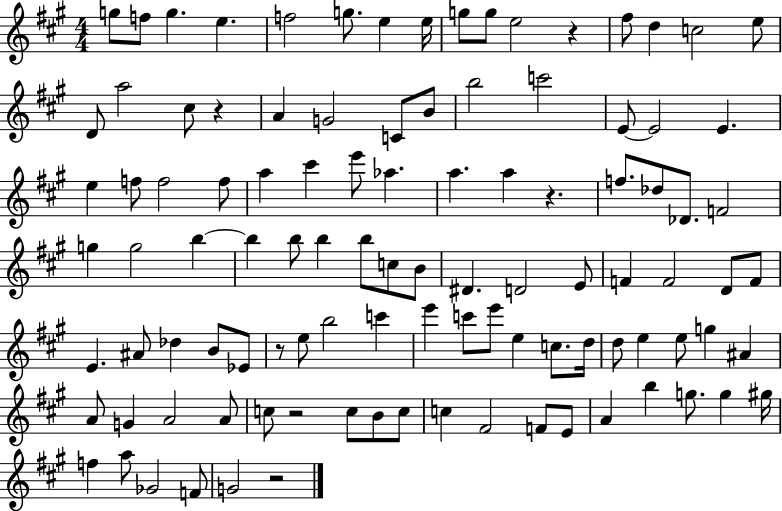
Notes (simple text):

G5/e F5/e G5/q. E5/q. F5/h G5/e. E5/q E5/s G5/e G5/e E5/h R/q F#5/e D5/q C5/h E5/e D4/e A5/h C#5/e R/q A4/q G4/h C4/e B4/e B5/h C6/h E4/e E4/h E4/q. E5/q F5/e F5/h F5/e A5/q C#6/q E6/e Ab5/q. A5/q. A5/q R/q. F5/e. Db5/e Db4/e. F4/h G5/q G5/h B5/q B5/q B5/e B5/q B5/e C5/e B4/e D#4/q. D4/h E4/e F4/q F4/h D4/e F4/e E4/q. A#4/e Db5/q B4/e Eb4/e R/e E5/e B5/h C6/q E6/q C6/e E6/e E5/q C5/e. D5/s D5/e E5/q E5/e G5/q A#4/q A4/e G4/q A4/h A4/e C5/e R/h C5/e B4/e C5/e C5/q F#4/h F4/e E4/e A4/q B5/q G5/e. G5/q G#5/s F5/q A5/e Gb4/h F4/e G4/h R/h